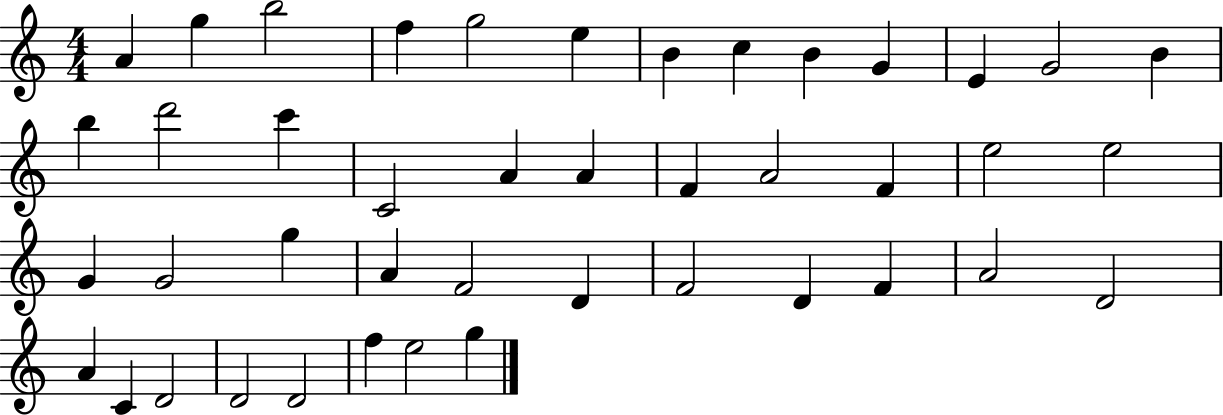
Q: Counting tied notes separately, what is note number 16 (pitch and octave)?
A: C6